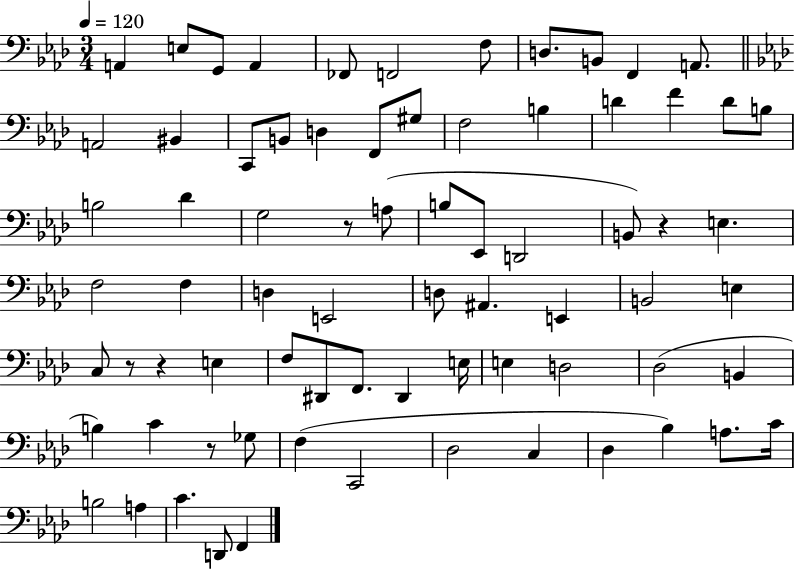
{
  \clef bass
  \numericTimeSignature
  \time 3/4
  \key aes \major
  \tempo 4 = 120
  a,4 e8 g,8 a,4 | fes,8 f,2 f8 | d8. b,8 f,4 a,8. | \bar "||" \break \key aes \major a,2 bis,4 | c,8 b,8 d4 f,8 gis8 | f2 b4 | d'4 f'4 d'8 b8 | \break b2 des'4 | g2 r8 a8( | b8 ees,8 d,2 | b,8) r4 e4. | \break f2 f4 | d4 e,2 | d8 ais,4. e,4 | b,2 e4 | \break c8 r8 r4 e4 | f8 dis,8 f,8. dis,4 e16 | e4 d2 | des2( b,4 | \break b4) c'4 r8 ges8 | f4( c,2 | des2 c4 | des4 bes4) a8. c'16 | \break b2 a4 | c'4. d,8 f,4 | \bar "|."
}